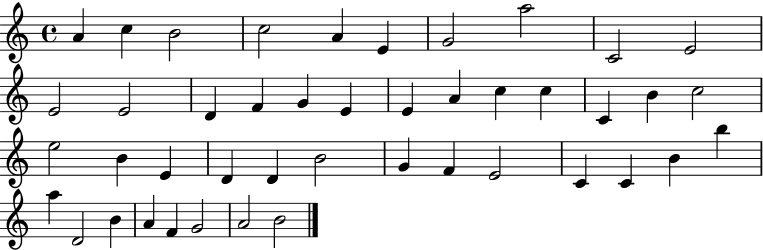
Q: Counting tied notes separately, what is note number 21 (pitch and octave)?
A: C4